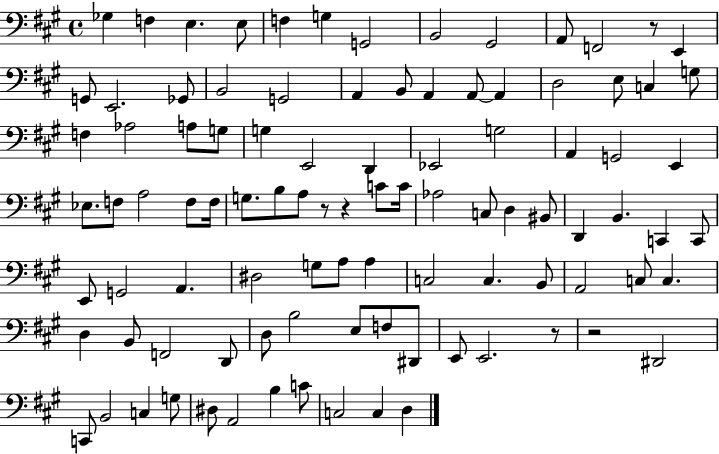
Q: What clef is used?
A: bass